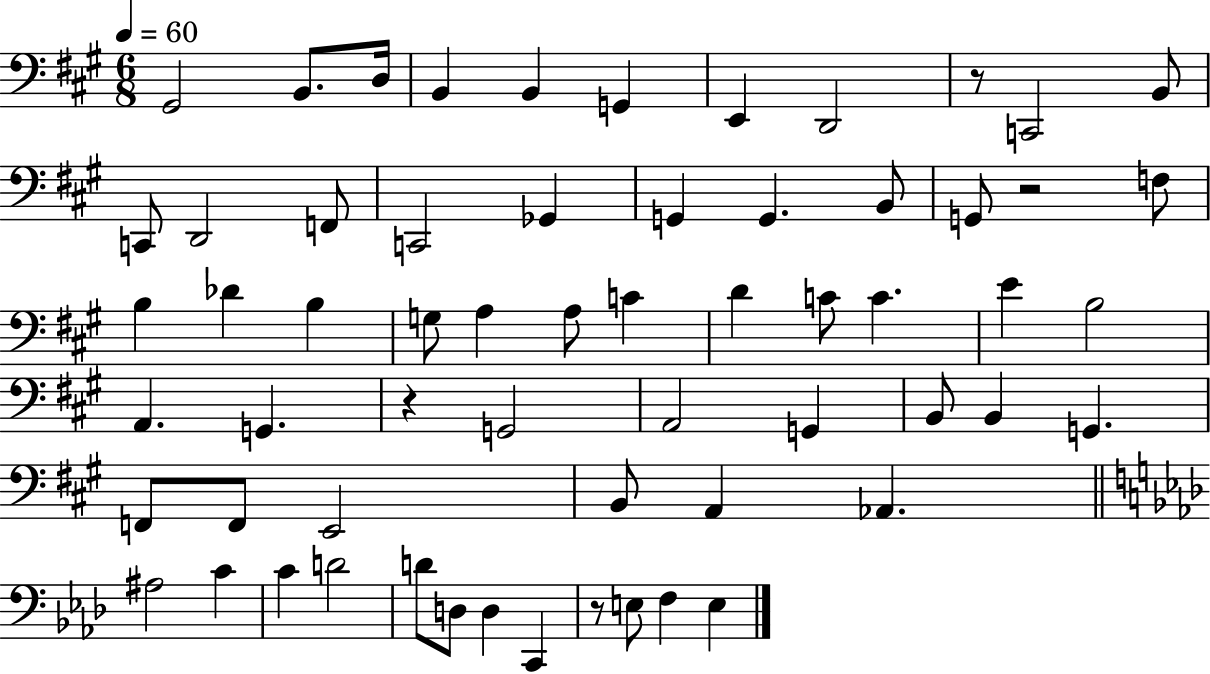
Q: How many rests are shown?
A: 4